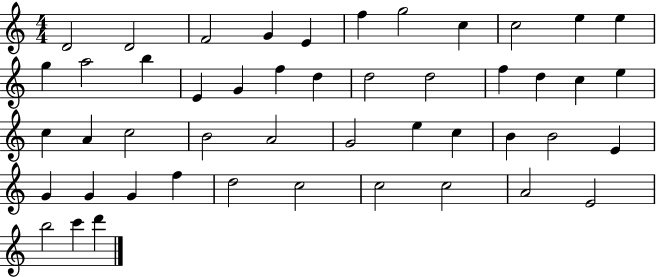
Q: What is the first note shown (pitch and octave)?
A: D4